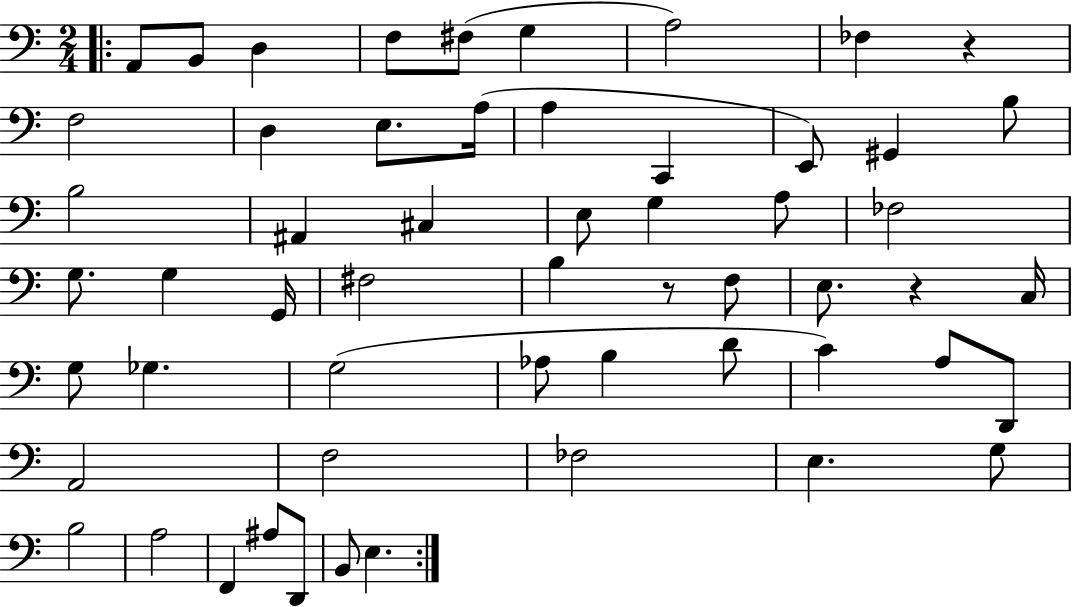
{
  \clef bass
  \numericTimeSignature
  \time 2/4
  \key c \major
  \repeat volta 2 { \bar ".|:" a,8 b,8 d4 | f8 fis8( g4 | a2) | fes4 r4 | \break f2 | d4 e8. a16( | a4 c,4 | e,8) gis,4 b8 | \break b2 | ais,4 cis4 | e8 g4 a8 | fes2 | \break g8. g4 g,16 | fis2 | b4 r8 f8 | e8. r4 c16 | \break g8 ges4. | g2( | aes8 b4 d'8 | c'4) a8 d,8 | \break a,2 | f2 | fes2 | e4. g8 | \break b2 | a2 | f,4 ais8 d,8 | b,8 e4. | \break }
}